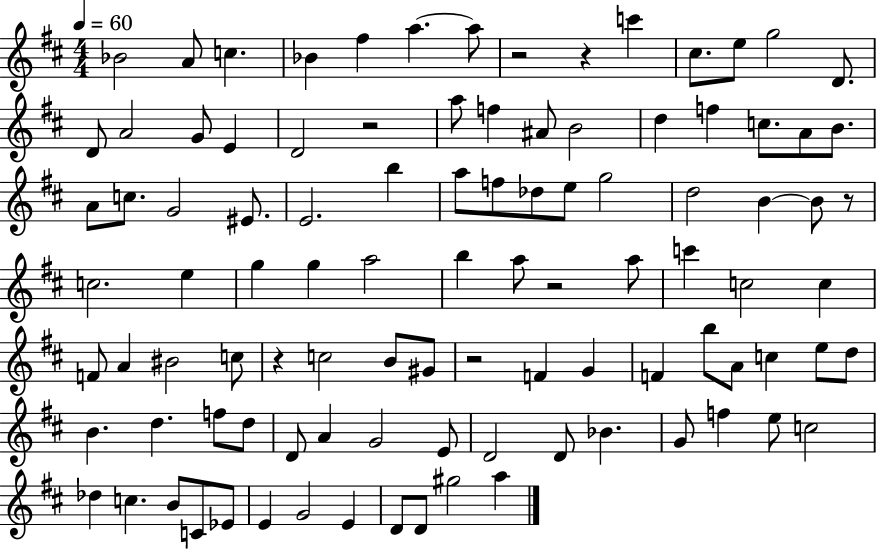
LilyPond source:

{
  \clef treble
  \numericTimeSignature
  \time 4/4
  \key d \major
  \tempo 4 = 60
  bes'2 a'8 c''4. | bes'4 fis''4 a''4.~ a''8 | r2 r4 c'''4 | cis''8. e''8 g''2 d'8. | \break d'8 a'2 g'8 e'4 | d'2 r2 | a''8 f''4 ais'8 b'2 | d''4 f''4 c''8. a'8 b'8. | \break a'8 c''8. g'2 eis'8. | e'2. b''4 | a''8 f''8 des''8 e''8 g''2 | d''2 b'4~ b'8 r8 | \break c''2. e''4 | g''4 g''4 a''2 | b''4 a''8 r2 a''8 | c'''4 c''2 c''4 | \break f'8 a'4 bis'2 c''8 | r4 c''2 b'8 gis'8 | r2 f'4 g'4 | f'4 b''8 a'8 c''4 e''8 d''8 | \break b'4. d''4. f''8 d''8 | d'8 a'4 g'2 e'8 | d'2 d'8 bes'4. | g'8 f''4 e''8 c''2 | \break des''4 c''4. b'8 c'8 ees'8 | e'4 g'2 e'4 | d'8 d'8 gis''2 a''4 | \bar "|."
}